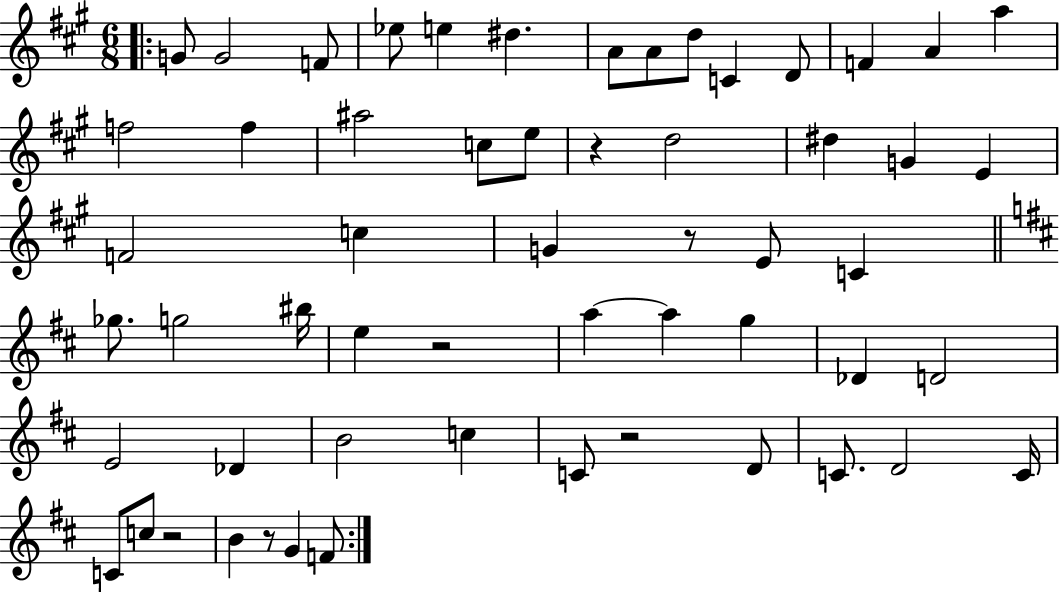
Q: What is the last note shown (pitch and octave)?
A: F4